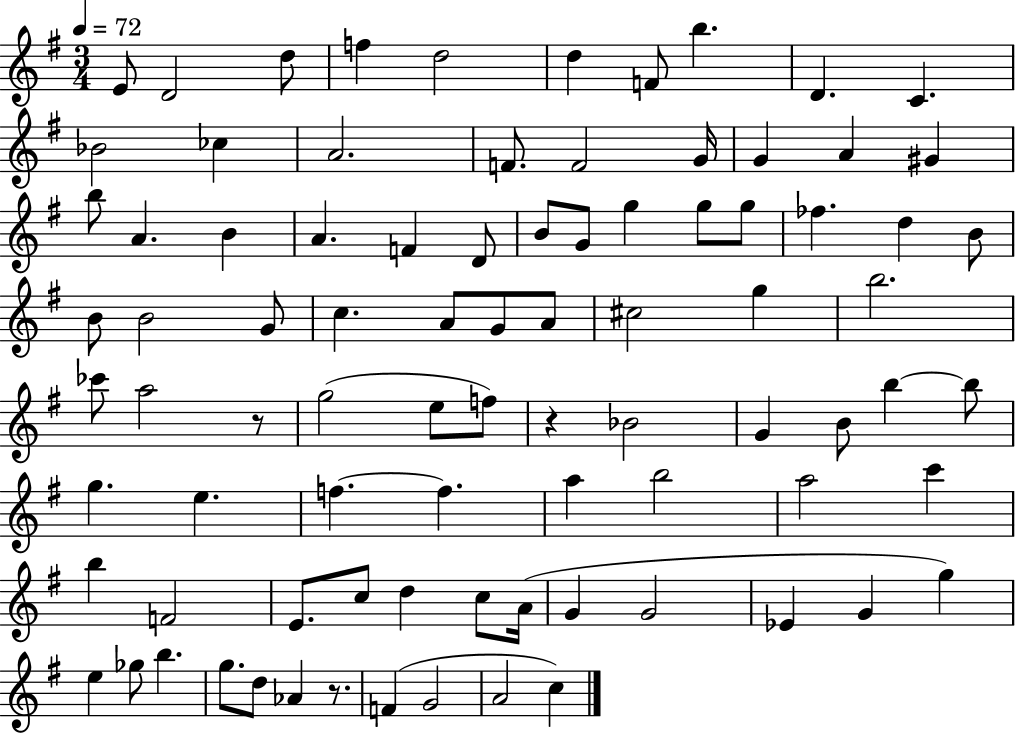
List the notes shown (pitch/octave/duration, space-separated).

E4/e D4/h D5/e F5/q D5/h D5/q F4/e B5/q. D4/q. C4/q. Bb4/h Cb5/q A4/h. F4/e. F4/h G4/s G4/q A4/q G#4/q B5/e A4/q. B4/q A4/q. F4/q D4/e B4/e G4/e G5/q G5/e G5/e Fb5/q. D5/q B4/e B4/e B4/h G4/e C5/q. A4/e G4/e A4/e C#5/h G5/q B5/h. Cb6/e A5/h R/e G5/h E5/e F5/e R/q Bb4/h G4/q B4/e B5/q B5/e G5/q. E5/q. F5/q. F5/q. A5/q B5/h A5/h C6/q B5/q F4/h E4/e. C5/e D5/q C5/e A4/s G4/q G4/h Eb4/q G4/q G5/q E5/q Gb5/e B5/q. G5/e. D5/e Ab4/q R/e. F4/q G4/h A4/h C5/q